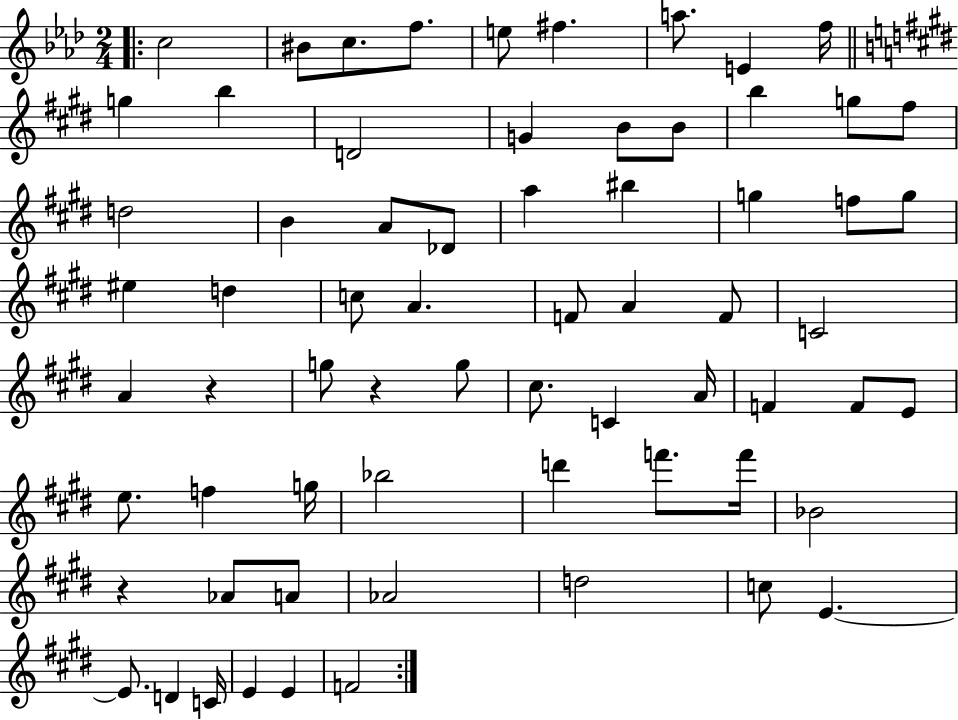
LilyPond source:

{
  \clef treble
  \numericTimeSignature
  \time 2/4
  \key aes \major
  \repeat volta 2 { \bar ".|:" c''2 | bis'8 c''8. f''8. | e''8 fis''4. | a''8. e'4 f''16 | \break \bar "||" \break \key e \major g''4 b''4 | d'2 | g'4 b'8 b'8 | b''4 g''8 fis''8 | \break d''2 | b'4 a'8 des'8 | a''4 bis''4 | g''4 f''8 g''8 | \break eis''4 d''4 | c''8 a'4. | f'8 a'4 f'8 | c'2 | \break a'4 r4 | g''8 r4 g''8 | cis''8. c'4 a'16 | f'4 f'8 e'8 | \break e''8. f''4 g''16 | bes''2 | d'''4 f'''8. f'''16 | bes'2 | \break r4 aes'8 a'8 | aes'2 | d''2 | c''8 e'4.~ | \break e'8. d'4 c'16 | e'4 e'4 | f'2 | }
}